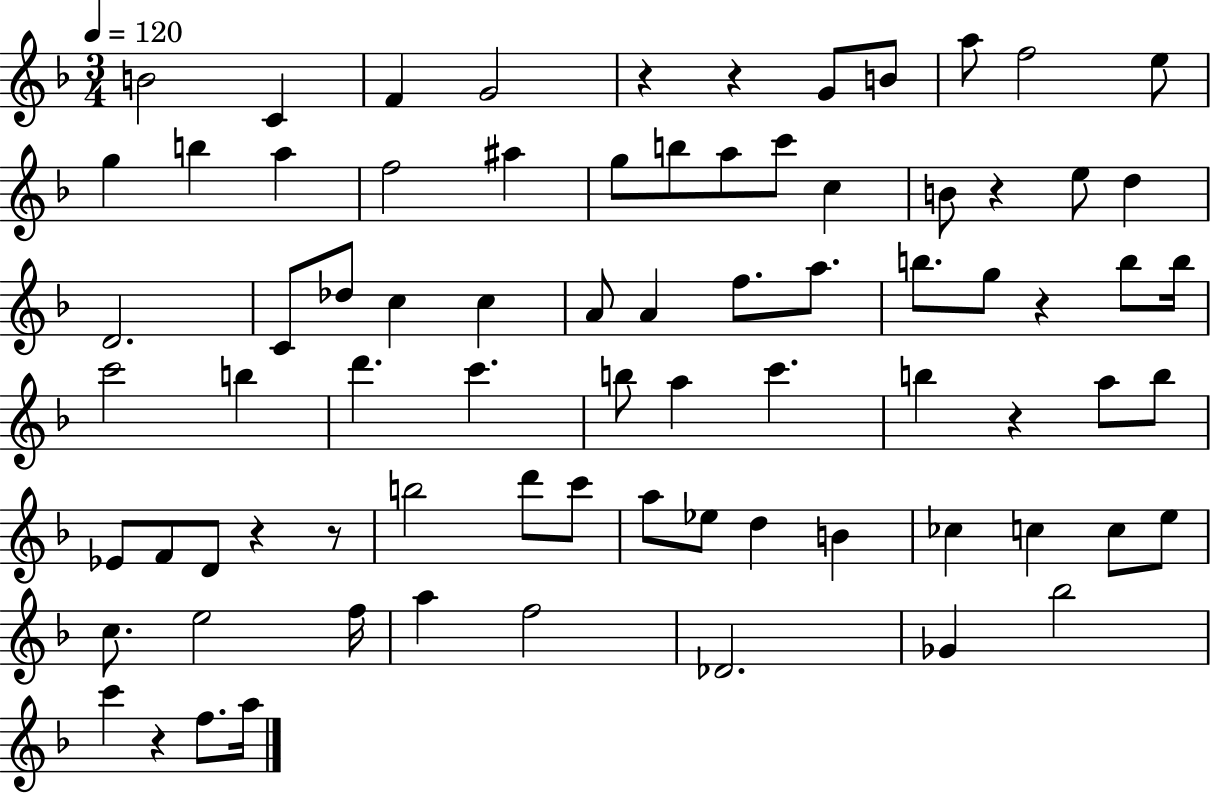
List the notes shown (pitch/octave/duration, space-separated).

B4/h C4/q F4/q G4/h R/q R/q G4/e B4/e A5/e F5/h E5/e G5/q B5/q A5/q F5/h A#5/q G5/e B5/e A5/e C6/e C5/q B4/e R/q E5/e D5/q D4/h. C4/e Db5/e C5/q C5/q A4/e A4/q F5/e. A5/e. B5/e. G5/e R/q B5/e B5/s C6/h B5/q D6/q. C6/q. B5/e A5/q C6/q. B5/q R/q A5/e B5/e Eb4/e F4/e D4/e R/q R/e B5/h D6/e C6/e A5/e Eb5/e D5/q B4/q Cb5/q C5/q C5/e E5/e C5/e. E5/h F5/s A5/q F5/h Db4/h. Gb4/q Bb5/h C6/q R/q F5/e. A5/s